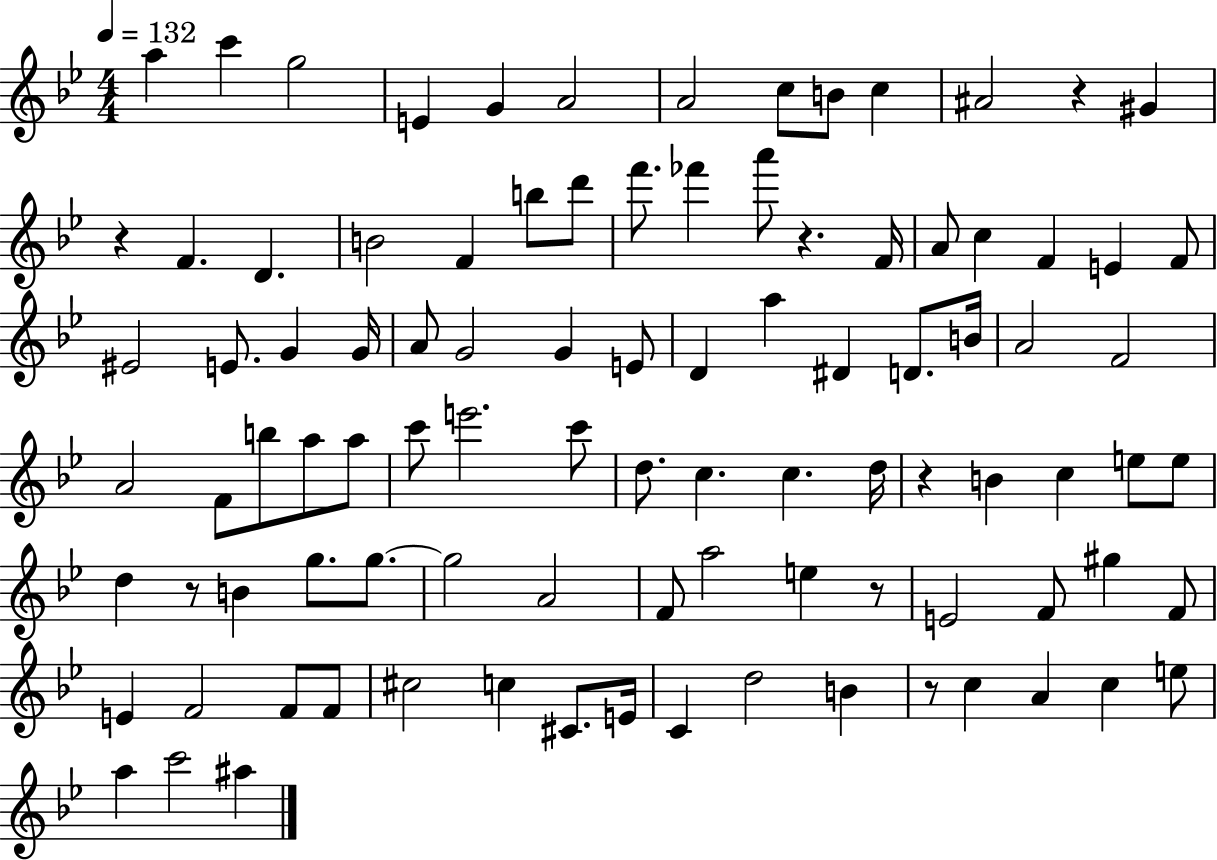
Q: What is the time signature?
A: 4/4